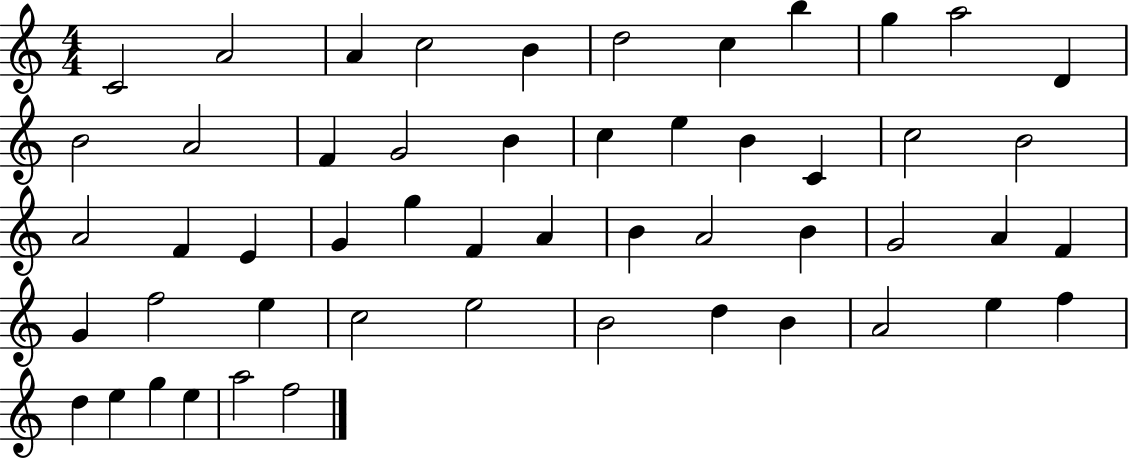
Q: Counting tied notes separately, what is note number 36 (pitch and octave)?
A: G4